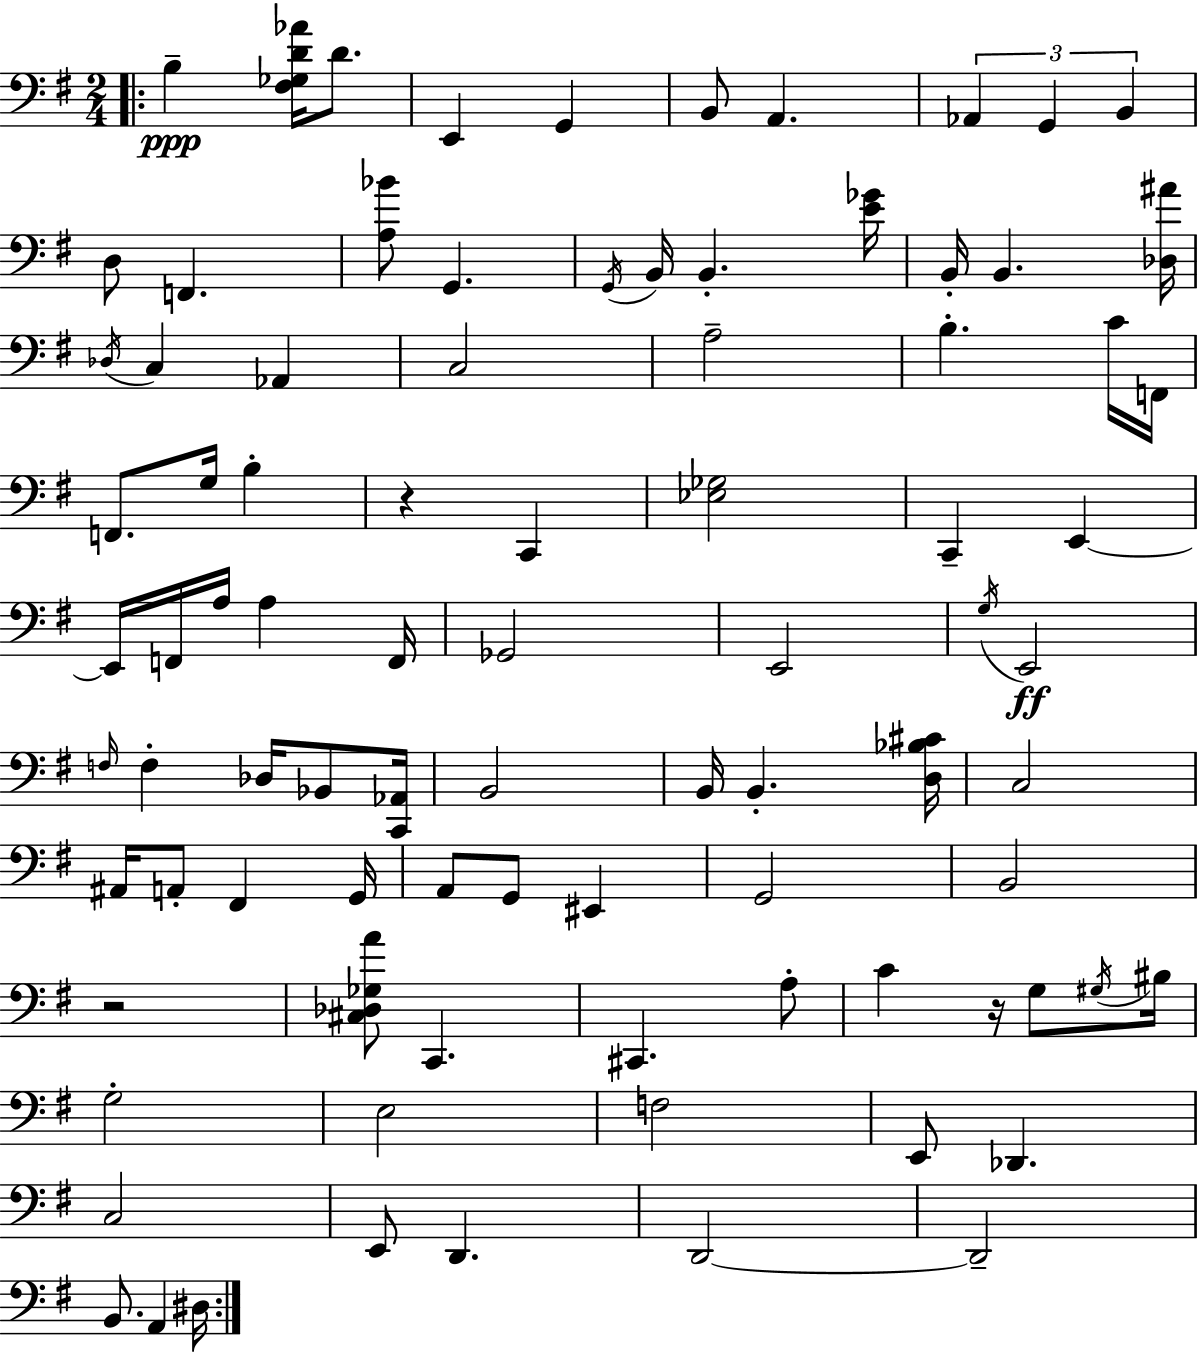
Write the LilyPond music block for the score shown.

{
  \clef bass
  \numericTimeSignature
  \time 2/4
  \key g \major
  \repeat volta 2 { \bar ".|:" b4--\ppp <fis ges d' aes'>16 d'8. | e,4 g,4 | b,8 a,4. | \tuplet 3/2 { aes,4 g,4 b,4 } | \break d8 f,4. | <a bes'>8 g,4. | \acciaccatura { g,16 } b,16 b,4.-. <e' ges'>16 | b,16-. b,4. <des ais'>16 | \break \acciaccatura { des16 } c4 aes,4 | c2 | a2-- | b4.-. c'16 f,16 | \break f,8. g16 b4-. | r4 c,4 | <ees ges>2 | c,4-- e,4~ | \break e,16 f,16 a16 a4 f,16 | ges,2 | e,2 | \acciaccatura { g16 }\ff e,2 | \break \grace { f16 } f4-. des16 bes,8 <c, aes,>16 | b,2 | b,16 b,4.-. <d bes cis'>16 | c2 | \break ais,16 a,8-. fis,4 g,16 | a,8 g,8 eis,4 | g,2 | b,2 | \break r2 | <cis des ges a'>8 c,4. | cis,4. a8-. | c'4 r16 g8 \acciaccatura { gis16 } bis16 | \break g2-. | e2 | f2 | e,8 des,4. | \break c2 | e,8 d,4. | d,2~ | d,2-- | \break b,8. a,4 dis16 | }
}